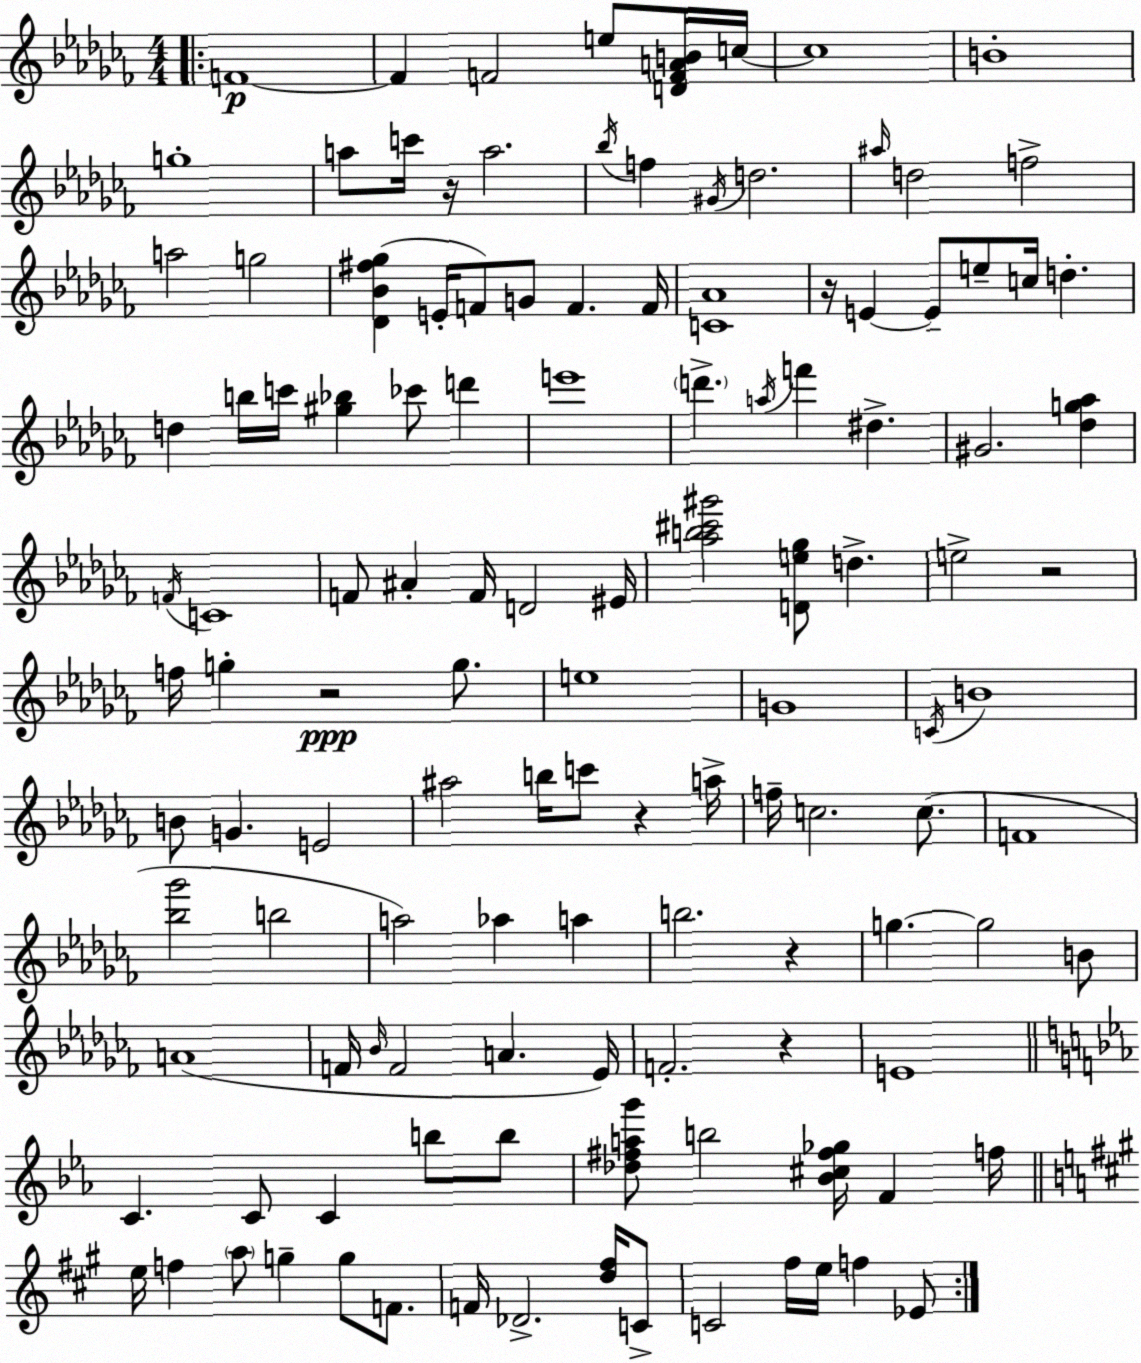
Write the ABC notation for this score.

X:1
T:
M:4/4
L:1/8
K:Abm
|: !p!=F8- | =F2 =F4 =e [=D=F=A=B]/2 =c/2- | =c8 | .=B8 |
.=g8 | =a =c'/2 z/2 =a6 | {/b/2} =f2 {/^G/2} =d6 | {^a/2} =d4 !accent!=f4 |
=a4 =g4 | ([DB^fg]2 .=E/2 =F) =G =F3 =F/2 | [=CA]8 | z/2 =E2- !tenuto!=E !tenuto!=e =c/2 .=d3 |
=d2 =b/2 =c'/2 [^g_b]2 _c' =d'2 | =e'8 | !accent!=d'3 {/=a/2} =f'2 !accent!^d3 | ^G6 [d=ga]2 |
{/=F/2} =C8 | =F .^A2 =F/2 =D4 ^E/2 | [a=b^c'^g']4 [=D=e_g] !accent!=d3 | !accent!=e4 z4 |
=f/2 .=g2 !ppp!z4 =g3/2 | =e8 | =G8 | {/=C/2} =B8 |
=B =G3 =E4 | ^a4 =b/2 =c' z2 !accent!=a/2 | !tenuto!=f/2 =c6 (=c3/2 | =F8 |
[bg']4 =b4 | =a4) _a2 =a2 | =b6 z2 | =g3- =g4 =B |
(=A8 | =F/2 {B/2} =F4 =A3 E/2) | .=F6 z2 | =E8 ||
K:Eb
C3 C C2 =b =b | [_d^f=ag'] =b4 [_B^c^f_g]/2 =F2 =f/2 ||
K:A
e/2 =f2 a !tenuto!=g2 =g =F3/2 | =F/2 !accent!_D6 [=d^f]/2 !accent!=C | =C4 f/2 e/2 =f2 _E :|